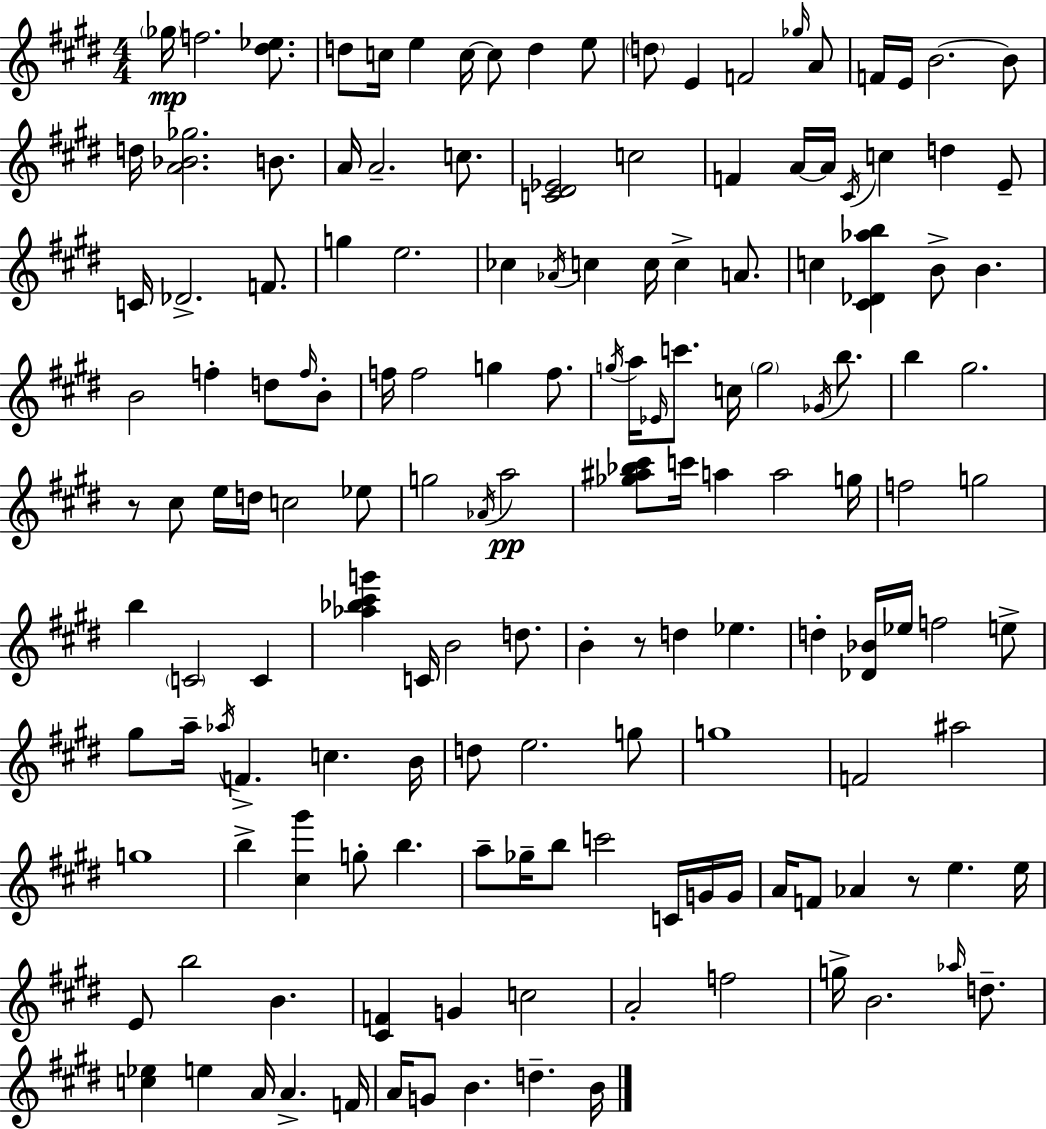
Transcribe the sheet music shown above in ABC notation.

X:1
T:
M:4/4
L:1/8
K:E
!mp!_g/2 =f6 [d_e]3/2 | =d =c/2 e2 =c/2- =c =d2 e | =d E2 =F4 {_g/2} A | =F/2 E/2 B6- B |
=d/2 [A_B_g]6 =B3/2 | A/2 !tenuto!A6 =c3/2 | [=CD_E]4 =c4 | =F2 A/2- A/2 {/C/2} =c2 =d2 !tenuto!E |
=C/2 !accent!_D6 =F3/2 | =g2 e6 | _c2 {/_A/2} =c2 =c/2 !accent!=c2 =A3/2 | =c2 [^C_D_ab]2 !accent!B B3 |
B4 .=f2 =d {=f/2} .B | =f/2 =f4 =g2 =f3/2 | {/=g/2} a/2 {_E/2} =c'3/2 =c/2 =g4 {/_G/2} b3/2 | b2 g6 |
z c e/2 =d/2 =c4 _e | =g4 {/_A/2} !pp!=a4 | [_g^a_bc'] =c'/2 =a2 =a4 =g/2 | =f4 =g4 |
b2 =C4 =C2 | [_a_bc'=g']2 =C/2 =B4 =d3/2 | .B2 z =d2 _e3 | .=d2 [_D_B]/2 _e/2 =f4 !accent!=e |
g !tenuto!a/2 {/_a/2} !accent!=F3 =c3 B/2 | =d e6 =g | =g8 | =F4 ^a4 |
=g8 | !accent!b2 [cg']2 .=g b3 | !tenuto!a !tenuto!_g/2 b =c'4 =C/2 =G/2 =G/2 | A/2 =F _A2 z e3 e/2 |
E b4 B3 | [C=F]2 =G2 =c4 | .A4 =f4 | !accent!=g/2 B6 {_a/2} !tenuto!=d3/2 |
[=c_e]2 =e2 A/2 !accent!A3 =F/2 | A/2 =G B3 !tenuto!=d3 B/2 |]